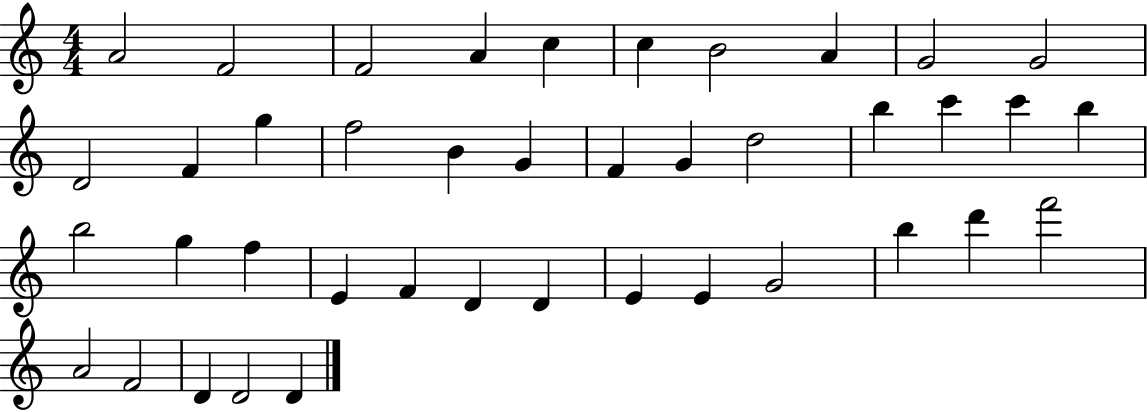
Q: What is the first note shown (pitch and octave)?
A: A4